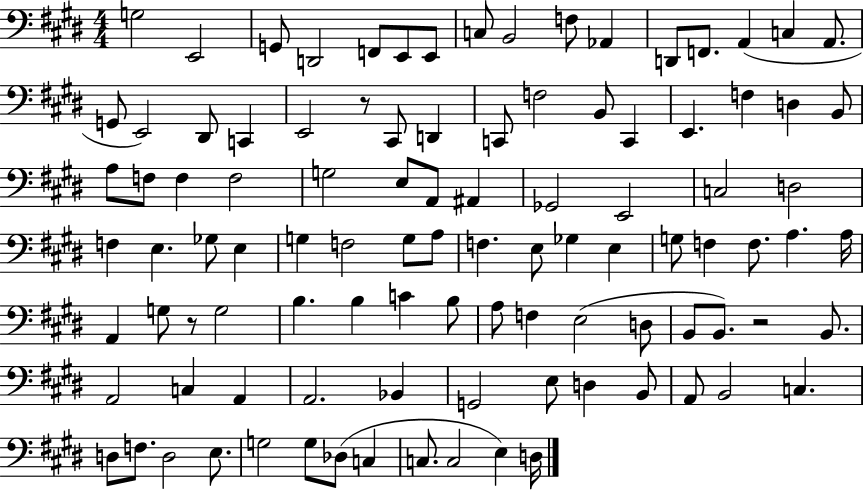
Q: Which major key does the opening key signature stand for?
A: E major